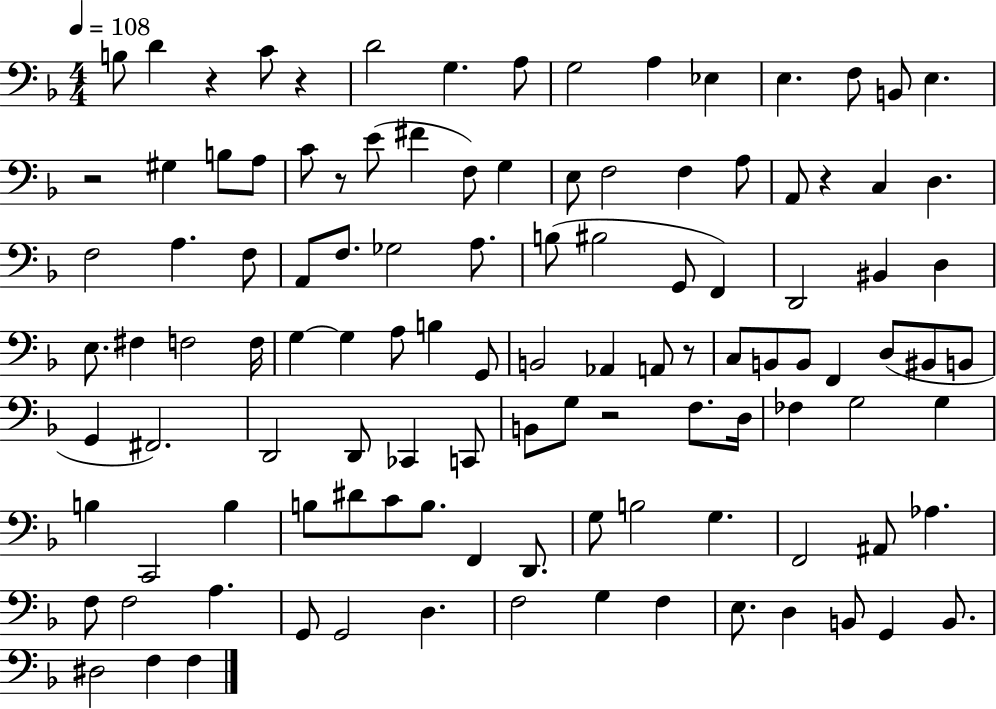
{
  \clef bass
  \numericTimeSignature
  \time 4/4
  \key f \major
  \tempo 4 = 108
  b8 d'4 r4 c'8 r4 | d'2 g4. a8 | g2 a4 ees4 | e4. f8 b,8 e4. | \break r2 gis4 b8 a8 | c'8 r8 e'8( fis'4 f8) g4 | e8 f2 f4 a8 | a,8 r4 c4 d4. | \break f2 a4. f8 | a,8 f8. ges2 a8. | b8( bis2 g,8 f,4) | d,2 bis,4 d4 | \break e8. fis4 f2 f16 | g4~ g4 a8 b4 g,8 | b,2 aes,4 a,8 r8 | c8 b,8 b,8 f,4 d8( bis,8 b,8 | \break g,4 fis,2.) | d,2 d,8 ces,4 c,8 | b,8 g8 r2 f8. d16 | fes4 g2 g4 | \break b4 c,2 b4 | b8 dis'8 c'8 b8. f,4 d,8. | g8 b2 g4. | f,2 ais,8 aes4. | \break f8 f2 a4. | g,8 g,2 d4. | f2 g4 f4 | e8. d4 b,8 g,4 b,8. | \break dis2 f4 f4 | \bar "|."
}